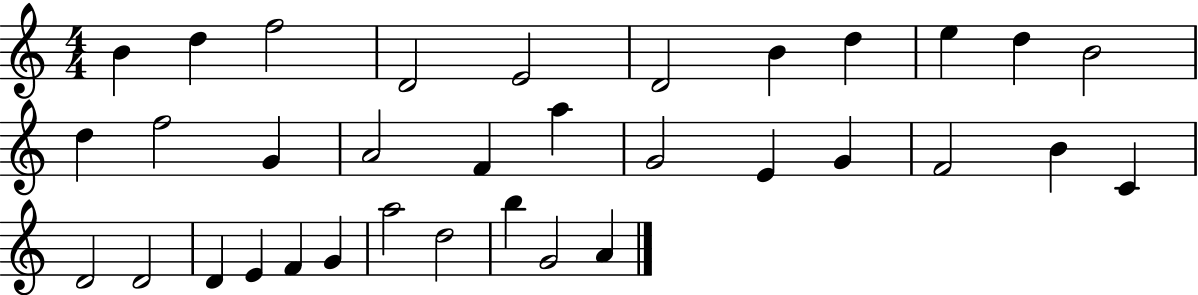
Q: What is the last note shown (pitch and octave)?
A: A4